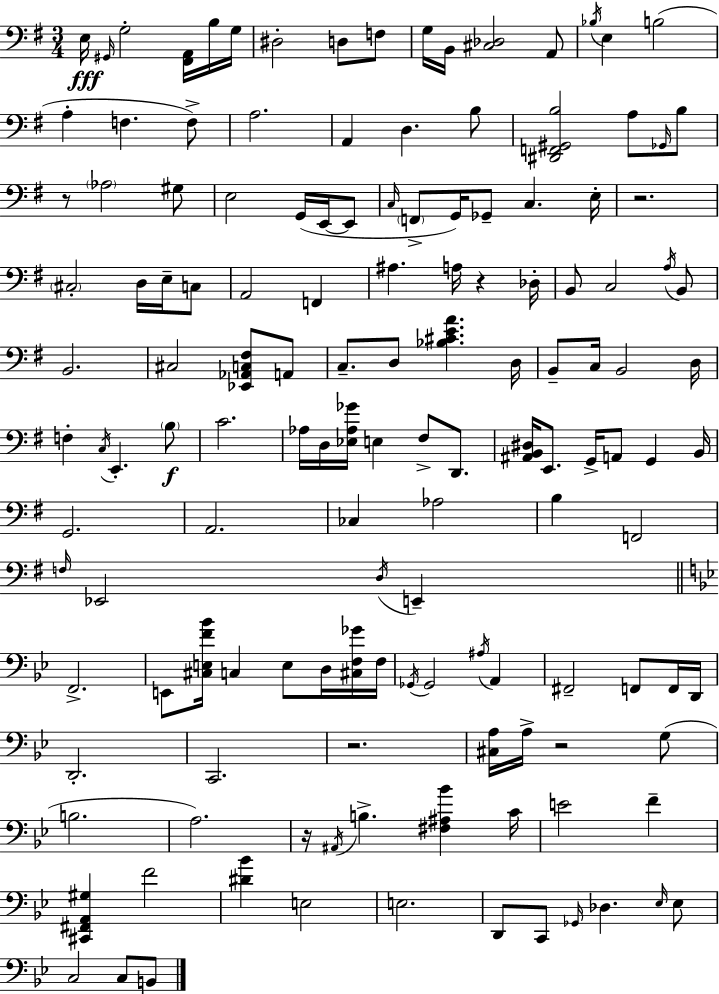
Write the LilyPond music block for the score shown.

{
  \clef bass
  \numericTimeSignature
  \time 3/4
  \key g \major
  e16\fff \grace { gis,16 } g2-. <fis, a,>16 b16 g16 | dis2-. d8 f8 | g16 b,16 <cis des>2 a,8 | \acciaccatura { bes16 } e4 b2( | \break a4-. f4. f8->) | a2. | a,4 d4. b8 | <dis, f, gis, b>2 a8 \grace { ges,16 } b8 | \break r8 \parenthesize aes2 gis8 | e2 g,16( e,16~ e,8 | \grace { c16 } \parenthesize f,8-> g,16) ges,8-- c4. e16-. | r2. | \break \parenthesize cis2-. d16 e16-- c8 | a,2 f,4 | ais4. a16 r4 des16-. | b,8 c2 \acciaccatura { a16 } b,8 | \break b,2. | cis2 <ees, aes, c fis>8 a,8 | c8.-- d8 <bes cis' e' a'>4. d16 | b,8-- c16 b,2 d16 | \break f4-. \acciaccatura { c16 } e,4.-. \parenthesize b8\f | c'2. | aes16 d16 <ees aes ges'>16 e4 fis8-> d,8. | <ais, b, dis>16 e,8. g,16-> a,8 g,4 b,16 | \break g,2. | a,2. | ces4 aes2 | b4 f,2 | \break \grace { f16 } ees,2 \acciaccatura { d16 } e,4-- | \bar "||" \break \key bes \major f,2.-> | e,8 <cis e f' bes'>16 c4 e8 d16 <cis f ges'>16 f16 | \acciaccatura { ges,16 } ges,2 \acciaccatura { ais16 } a,4 | fis,2-- f,8 f,16 d,16 | \break d,2.-. | c,2. | r2. | <cis a>16 a16-> r2 g8( | \break b2. | a2.) | r16 \acciaccatura { ais,16 } b4.-> <fis ais bes'>4 c'16 | e'2 f'4-- | \break <cis, fis, a, gis>4 f'2 | <dis' bes'>4 e2 | e2. | d,8 c,8 \grace { ges,16 } des4. \grace { ees16 } ees8 | \break c2 c8 b,8 | \bar "|."
}